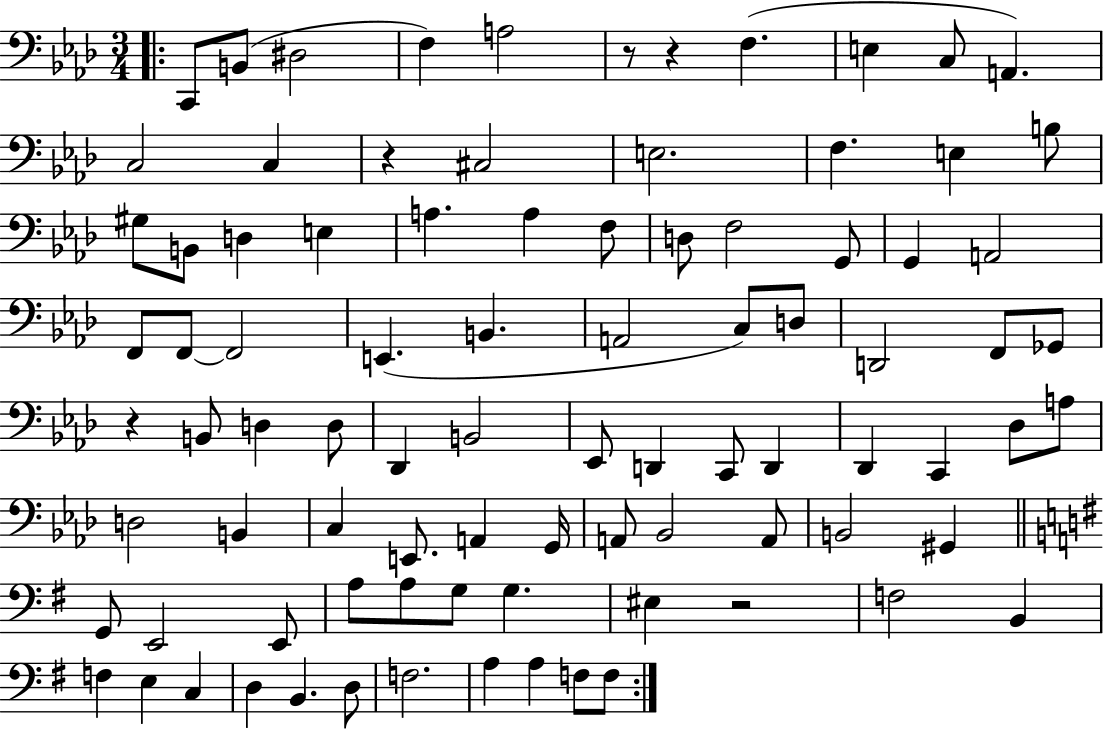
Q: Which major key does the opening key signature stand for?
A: Ab major